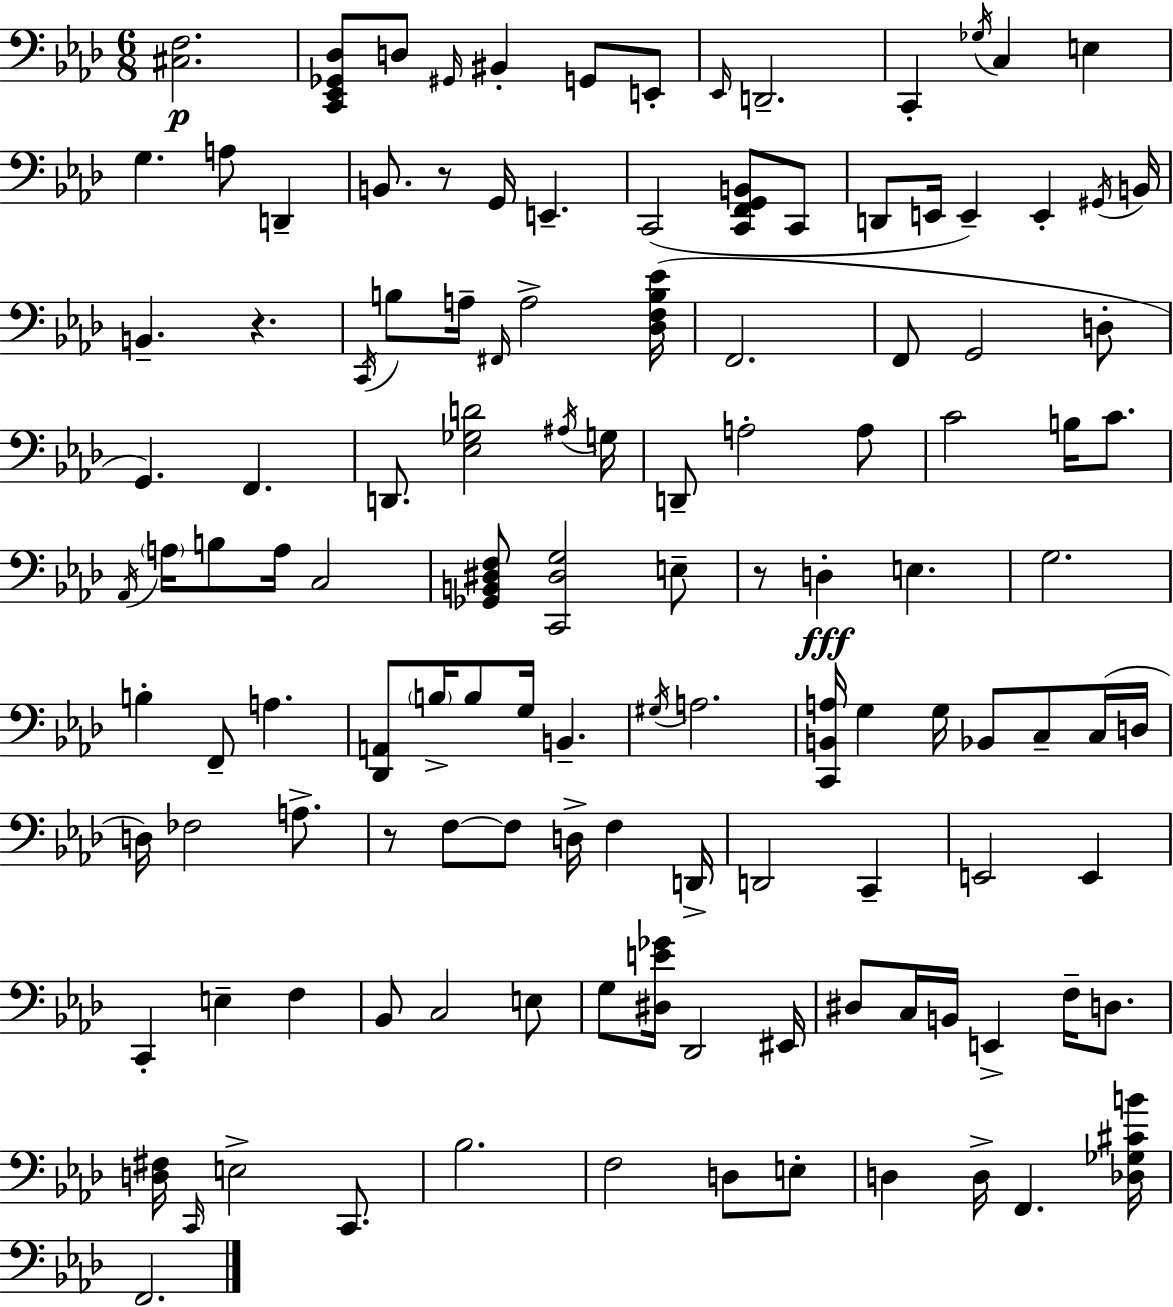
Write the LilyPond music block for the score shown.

{
  \clef bass
  \numericTimeSignature
  \time 6/8
  \key aes \major
  <cis f>2.\p | <c, ees, ges, des>8 d8 \grace { gis,16 } bis,4-. g,8 e,8-. | \grace { ees,16 } d,2.-- | c,4-. \acciaccatura { ges16 } c4 e4 | \break g4. a8 d,4-- | b,8. r8 g,16 e,4.-- | c,2( <c, f, g, b,>8 c,8 | d,8 e,16 e,4--) e,4-. \acciaccatura { gis,16 } b,16 | \break b,4.-- r4. | \acciaccatura { c,16 } b8 a16-- \grace { fis,16 } a2-> <des f b ees'>16( | f,2. | f,8 g,2 d8-. | \break g,4.) f,4. | d,8. <ees ges d'>2 \acciaccatura { ais16 } g16 | d,8-- a2-. a8 | c'2 b16 c'8. | \break \acciaccatura { aes,16 } \parenthesize a16 b8 a16 c2 | <ges, b, dis f>8 <c, dis g>2 e8-- | r8 d4-.\fff e4. | g2. | \break b4-. f,8-- a4. | <des, a,>8 \parenthesize b16-> b8 g16 b,4.-- | \acciaccatura { gis16 } a2. | <c, b, a>16 g4 g16 bes,8 c8-- c16( d16 | \break d16) fes2 a8.-> | r8 f8~ f8 d16-> f4 d,16-> | d,2 c,4-- | e,2 e,4 | \break c,4-. e4-- f4 | bes,8 c2 e8 | g8 <dis e' ges'>16 des,2 eis,16 | dis8 c16 b,16 e,4-> f16-- d8. | \break <d fis>16 \grace { c,16 } e2-> c,8. | bes2. | f2 d8 e8-. | d4 d16-> f,4. <des ges cis' b'>16 | \break f,2. | \bar "|."
}